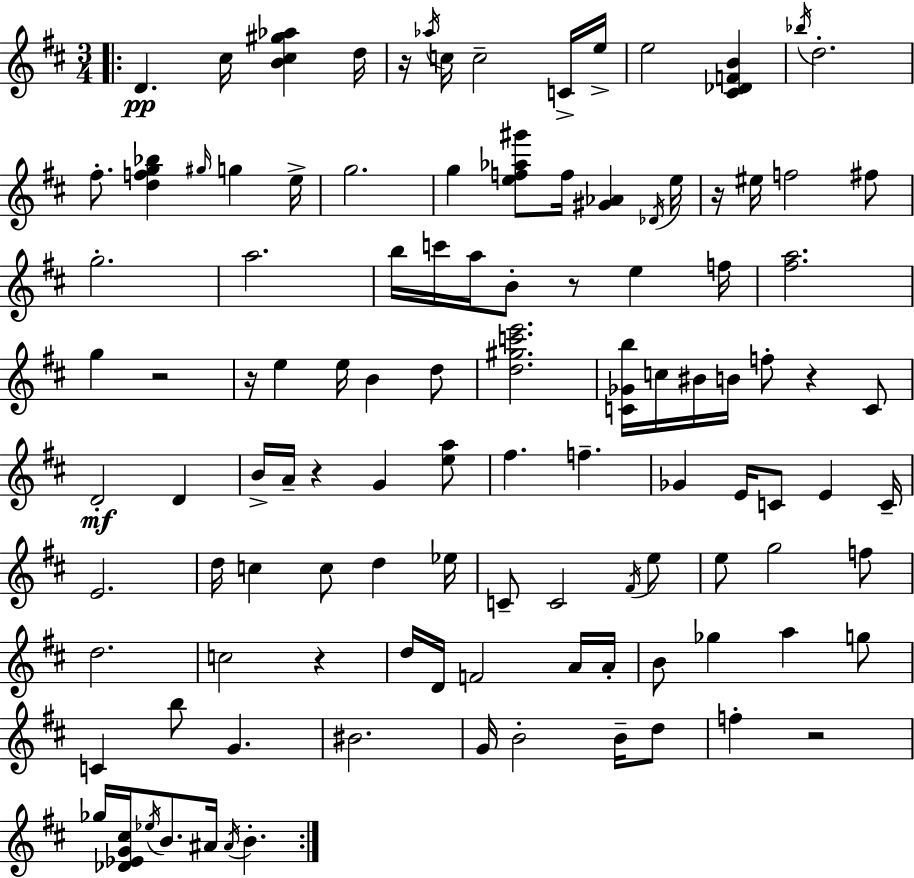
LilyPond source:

{
  \clef treble
  \numericTimeSignature
  \time 3/4
  \key d \major
  \repeat volta 2 { \bar ".|:" d'4.\pp cis''16 <b' cis'' gis'' aes''>4 d''16 | r16 \acciaccatura { aes''16 } c''16 c''2-- c'16-> e''16-> | e''2 <cis' des' f' b'>4 | \acciaccatura { bes''16 } d''2.-. | \break fis''8.-. <d'' f'' g'' bes''>4 \grace { gis''16 } g''4 e''16-> | g''2. | g''4 <e'' f'' aes'' gis'''>8 f''16 <gis' aes'>4 \acciaccatura { des'16 } e''16 | r16 eis''16 f''2 fis''8 | \break g''2.-. | a''2. | b''16 c'''16 a''16 b'8-. r8 e''4 f''16 | <fis'' a''>2. | \break g''4 r2 | r16 e''4 e''16 b'4 d''8 | <d'' gis'' c''' e'''>2. | <c' ges' b''>16 c''16 bis'16 b'16 f''8-. r4 c'8 | \break d'2-.\mf d'4 | b'16-> a'16-- r4 g'4 <e'' a''>8 | fis''4. f''4.-- | ges'4 e'16 c'8 e'4 c'16-- | \break e'2. | d''16 c''4 c''8 d''4 ees''16 | c'8-- c'2 \acciaccatura { fis'16 } e''8 | e''8 g''2 f''8 | \break d''2. | c''2 r4 | d''16 d'16 f'2 a'16 a'16-. | b'8 ges''4 a''4 g''8 | \break c'4 b''8 g'4. | bis'2. | g'16 b'2-. b'16-- d''8 | f''4-. r2 | \break ges''16 <des' ees' g' cis''>16 \acciaccatura { ees''16 } b'8. ais'16 \acciaccatura { ais'16 } b'4.-. | }
}